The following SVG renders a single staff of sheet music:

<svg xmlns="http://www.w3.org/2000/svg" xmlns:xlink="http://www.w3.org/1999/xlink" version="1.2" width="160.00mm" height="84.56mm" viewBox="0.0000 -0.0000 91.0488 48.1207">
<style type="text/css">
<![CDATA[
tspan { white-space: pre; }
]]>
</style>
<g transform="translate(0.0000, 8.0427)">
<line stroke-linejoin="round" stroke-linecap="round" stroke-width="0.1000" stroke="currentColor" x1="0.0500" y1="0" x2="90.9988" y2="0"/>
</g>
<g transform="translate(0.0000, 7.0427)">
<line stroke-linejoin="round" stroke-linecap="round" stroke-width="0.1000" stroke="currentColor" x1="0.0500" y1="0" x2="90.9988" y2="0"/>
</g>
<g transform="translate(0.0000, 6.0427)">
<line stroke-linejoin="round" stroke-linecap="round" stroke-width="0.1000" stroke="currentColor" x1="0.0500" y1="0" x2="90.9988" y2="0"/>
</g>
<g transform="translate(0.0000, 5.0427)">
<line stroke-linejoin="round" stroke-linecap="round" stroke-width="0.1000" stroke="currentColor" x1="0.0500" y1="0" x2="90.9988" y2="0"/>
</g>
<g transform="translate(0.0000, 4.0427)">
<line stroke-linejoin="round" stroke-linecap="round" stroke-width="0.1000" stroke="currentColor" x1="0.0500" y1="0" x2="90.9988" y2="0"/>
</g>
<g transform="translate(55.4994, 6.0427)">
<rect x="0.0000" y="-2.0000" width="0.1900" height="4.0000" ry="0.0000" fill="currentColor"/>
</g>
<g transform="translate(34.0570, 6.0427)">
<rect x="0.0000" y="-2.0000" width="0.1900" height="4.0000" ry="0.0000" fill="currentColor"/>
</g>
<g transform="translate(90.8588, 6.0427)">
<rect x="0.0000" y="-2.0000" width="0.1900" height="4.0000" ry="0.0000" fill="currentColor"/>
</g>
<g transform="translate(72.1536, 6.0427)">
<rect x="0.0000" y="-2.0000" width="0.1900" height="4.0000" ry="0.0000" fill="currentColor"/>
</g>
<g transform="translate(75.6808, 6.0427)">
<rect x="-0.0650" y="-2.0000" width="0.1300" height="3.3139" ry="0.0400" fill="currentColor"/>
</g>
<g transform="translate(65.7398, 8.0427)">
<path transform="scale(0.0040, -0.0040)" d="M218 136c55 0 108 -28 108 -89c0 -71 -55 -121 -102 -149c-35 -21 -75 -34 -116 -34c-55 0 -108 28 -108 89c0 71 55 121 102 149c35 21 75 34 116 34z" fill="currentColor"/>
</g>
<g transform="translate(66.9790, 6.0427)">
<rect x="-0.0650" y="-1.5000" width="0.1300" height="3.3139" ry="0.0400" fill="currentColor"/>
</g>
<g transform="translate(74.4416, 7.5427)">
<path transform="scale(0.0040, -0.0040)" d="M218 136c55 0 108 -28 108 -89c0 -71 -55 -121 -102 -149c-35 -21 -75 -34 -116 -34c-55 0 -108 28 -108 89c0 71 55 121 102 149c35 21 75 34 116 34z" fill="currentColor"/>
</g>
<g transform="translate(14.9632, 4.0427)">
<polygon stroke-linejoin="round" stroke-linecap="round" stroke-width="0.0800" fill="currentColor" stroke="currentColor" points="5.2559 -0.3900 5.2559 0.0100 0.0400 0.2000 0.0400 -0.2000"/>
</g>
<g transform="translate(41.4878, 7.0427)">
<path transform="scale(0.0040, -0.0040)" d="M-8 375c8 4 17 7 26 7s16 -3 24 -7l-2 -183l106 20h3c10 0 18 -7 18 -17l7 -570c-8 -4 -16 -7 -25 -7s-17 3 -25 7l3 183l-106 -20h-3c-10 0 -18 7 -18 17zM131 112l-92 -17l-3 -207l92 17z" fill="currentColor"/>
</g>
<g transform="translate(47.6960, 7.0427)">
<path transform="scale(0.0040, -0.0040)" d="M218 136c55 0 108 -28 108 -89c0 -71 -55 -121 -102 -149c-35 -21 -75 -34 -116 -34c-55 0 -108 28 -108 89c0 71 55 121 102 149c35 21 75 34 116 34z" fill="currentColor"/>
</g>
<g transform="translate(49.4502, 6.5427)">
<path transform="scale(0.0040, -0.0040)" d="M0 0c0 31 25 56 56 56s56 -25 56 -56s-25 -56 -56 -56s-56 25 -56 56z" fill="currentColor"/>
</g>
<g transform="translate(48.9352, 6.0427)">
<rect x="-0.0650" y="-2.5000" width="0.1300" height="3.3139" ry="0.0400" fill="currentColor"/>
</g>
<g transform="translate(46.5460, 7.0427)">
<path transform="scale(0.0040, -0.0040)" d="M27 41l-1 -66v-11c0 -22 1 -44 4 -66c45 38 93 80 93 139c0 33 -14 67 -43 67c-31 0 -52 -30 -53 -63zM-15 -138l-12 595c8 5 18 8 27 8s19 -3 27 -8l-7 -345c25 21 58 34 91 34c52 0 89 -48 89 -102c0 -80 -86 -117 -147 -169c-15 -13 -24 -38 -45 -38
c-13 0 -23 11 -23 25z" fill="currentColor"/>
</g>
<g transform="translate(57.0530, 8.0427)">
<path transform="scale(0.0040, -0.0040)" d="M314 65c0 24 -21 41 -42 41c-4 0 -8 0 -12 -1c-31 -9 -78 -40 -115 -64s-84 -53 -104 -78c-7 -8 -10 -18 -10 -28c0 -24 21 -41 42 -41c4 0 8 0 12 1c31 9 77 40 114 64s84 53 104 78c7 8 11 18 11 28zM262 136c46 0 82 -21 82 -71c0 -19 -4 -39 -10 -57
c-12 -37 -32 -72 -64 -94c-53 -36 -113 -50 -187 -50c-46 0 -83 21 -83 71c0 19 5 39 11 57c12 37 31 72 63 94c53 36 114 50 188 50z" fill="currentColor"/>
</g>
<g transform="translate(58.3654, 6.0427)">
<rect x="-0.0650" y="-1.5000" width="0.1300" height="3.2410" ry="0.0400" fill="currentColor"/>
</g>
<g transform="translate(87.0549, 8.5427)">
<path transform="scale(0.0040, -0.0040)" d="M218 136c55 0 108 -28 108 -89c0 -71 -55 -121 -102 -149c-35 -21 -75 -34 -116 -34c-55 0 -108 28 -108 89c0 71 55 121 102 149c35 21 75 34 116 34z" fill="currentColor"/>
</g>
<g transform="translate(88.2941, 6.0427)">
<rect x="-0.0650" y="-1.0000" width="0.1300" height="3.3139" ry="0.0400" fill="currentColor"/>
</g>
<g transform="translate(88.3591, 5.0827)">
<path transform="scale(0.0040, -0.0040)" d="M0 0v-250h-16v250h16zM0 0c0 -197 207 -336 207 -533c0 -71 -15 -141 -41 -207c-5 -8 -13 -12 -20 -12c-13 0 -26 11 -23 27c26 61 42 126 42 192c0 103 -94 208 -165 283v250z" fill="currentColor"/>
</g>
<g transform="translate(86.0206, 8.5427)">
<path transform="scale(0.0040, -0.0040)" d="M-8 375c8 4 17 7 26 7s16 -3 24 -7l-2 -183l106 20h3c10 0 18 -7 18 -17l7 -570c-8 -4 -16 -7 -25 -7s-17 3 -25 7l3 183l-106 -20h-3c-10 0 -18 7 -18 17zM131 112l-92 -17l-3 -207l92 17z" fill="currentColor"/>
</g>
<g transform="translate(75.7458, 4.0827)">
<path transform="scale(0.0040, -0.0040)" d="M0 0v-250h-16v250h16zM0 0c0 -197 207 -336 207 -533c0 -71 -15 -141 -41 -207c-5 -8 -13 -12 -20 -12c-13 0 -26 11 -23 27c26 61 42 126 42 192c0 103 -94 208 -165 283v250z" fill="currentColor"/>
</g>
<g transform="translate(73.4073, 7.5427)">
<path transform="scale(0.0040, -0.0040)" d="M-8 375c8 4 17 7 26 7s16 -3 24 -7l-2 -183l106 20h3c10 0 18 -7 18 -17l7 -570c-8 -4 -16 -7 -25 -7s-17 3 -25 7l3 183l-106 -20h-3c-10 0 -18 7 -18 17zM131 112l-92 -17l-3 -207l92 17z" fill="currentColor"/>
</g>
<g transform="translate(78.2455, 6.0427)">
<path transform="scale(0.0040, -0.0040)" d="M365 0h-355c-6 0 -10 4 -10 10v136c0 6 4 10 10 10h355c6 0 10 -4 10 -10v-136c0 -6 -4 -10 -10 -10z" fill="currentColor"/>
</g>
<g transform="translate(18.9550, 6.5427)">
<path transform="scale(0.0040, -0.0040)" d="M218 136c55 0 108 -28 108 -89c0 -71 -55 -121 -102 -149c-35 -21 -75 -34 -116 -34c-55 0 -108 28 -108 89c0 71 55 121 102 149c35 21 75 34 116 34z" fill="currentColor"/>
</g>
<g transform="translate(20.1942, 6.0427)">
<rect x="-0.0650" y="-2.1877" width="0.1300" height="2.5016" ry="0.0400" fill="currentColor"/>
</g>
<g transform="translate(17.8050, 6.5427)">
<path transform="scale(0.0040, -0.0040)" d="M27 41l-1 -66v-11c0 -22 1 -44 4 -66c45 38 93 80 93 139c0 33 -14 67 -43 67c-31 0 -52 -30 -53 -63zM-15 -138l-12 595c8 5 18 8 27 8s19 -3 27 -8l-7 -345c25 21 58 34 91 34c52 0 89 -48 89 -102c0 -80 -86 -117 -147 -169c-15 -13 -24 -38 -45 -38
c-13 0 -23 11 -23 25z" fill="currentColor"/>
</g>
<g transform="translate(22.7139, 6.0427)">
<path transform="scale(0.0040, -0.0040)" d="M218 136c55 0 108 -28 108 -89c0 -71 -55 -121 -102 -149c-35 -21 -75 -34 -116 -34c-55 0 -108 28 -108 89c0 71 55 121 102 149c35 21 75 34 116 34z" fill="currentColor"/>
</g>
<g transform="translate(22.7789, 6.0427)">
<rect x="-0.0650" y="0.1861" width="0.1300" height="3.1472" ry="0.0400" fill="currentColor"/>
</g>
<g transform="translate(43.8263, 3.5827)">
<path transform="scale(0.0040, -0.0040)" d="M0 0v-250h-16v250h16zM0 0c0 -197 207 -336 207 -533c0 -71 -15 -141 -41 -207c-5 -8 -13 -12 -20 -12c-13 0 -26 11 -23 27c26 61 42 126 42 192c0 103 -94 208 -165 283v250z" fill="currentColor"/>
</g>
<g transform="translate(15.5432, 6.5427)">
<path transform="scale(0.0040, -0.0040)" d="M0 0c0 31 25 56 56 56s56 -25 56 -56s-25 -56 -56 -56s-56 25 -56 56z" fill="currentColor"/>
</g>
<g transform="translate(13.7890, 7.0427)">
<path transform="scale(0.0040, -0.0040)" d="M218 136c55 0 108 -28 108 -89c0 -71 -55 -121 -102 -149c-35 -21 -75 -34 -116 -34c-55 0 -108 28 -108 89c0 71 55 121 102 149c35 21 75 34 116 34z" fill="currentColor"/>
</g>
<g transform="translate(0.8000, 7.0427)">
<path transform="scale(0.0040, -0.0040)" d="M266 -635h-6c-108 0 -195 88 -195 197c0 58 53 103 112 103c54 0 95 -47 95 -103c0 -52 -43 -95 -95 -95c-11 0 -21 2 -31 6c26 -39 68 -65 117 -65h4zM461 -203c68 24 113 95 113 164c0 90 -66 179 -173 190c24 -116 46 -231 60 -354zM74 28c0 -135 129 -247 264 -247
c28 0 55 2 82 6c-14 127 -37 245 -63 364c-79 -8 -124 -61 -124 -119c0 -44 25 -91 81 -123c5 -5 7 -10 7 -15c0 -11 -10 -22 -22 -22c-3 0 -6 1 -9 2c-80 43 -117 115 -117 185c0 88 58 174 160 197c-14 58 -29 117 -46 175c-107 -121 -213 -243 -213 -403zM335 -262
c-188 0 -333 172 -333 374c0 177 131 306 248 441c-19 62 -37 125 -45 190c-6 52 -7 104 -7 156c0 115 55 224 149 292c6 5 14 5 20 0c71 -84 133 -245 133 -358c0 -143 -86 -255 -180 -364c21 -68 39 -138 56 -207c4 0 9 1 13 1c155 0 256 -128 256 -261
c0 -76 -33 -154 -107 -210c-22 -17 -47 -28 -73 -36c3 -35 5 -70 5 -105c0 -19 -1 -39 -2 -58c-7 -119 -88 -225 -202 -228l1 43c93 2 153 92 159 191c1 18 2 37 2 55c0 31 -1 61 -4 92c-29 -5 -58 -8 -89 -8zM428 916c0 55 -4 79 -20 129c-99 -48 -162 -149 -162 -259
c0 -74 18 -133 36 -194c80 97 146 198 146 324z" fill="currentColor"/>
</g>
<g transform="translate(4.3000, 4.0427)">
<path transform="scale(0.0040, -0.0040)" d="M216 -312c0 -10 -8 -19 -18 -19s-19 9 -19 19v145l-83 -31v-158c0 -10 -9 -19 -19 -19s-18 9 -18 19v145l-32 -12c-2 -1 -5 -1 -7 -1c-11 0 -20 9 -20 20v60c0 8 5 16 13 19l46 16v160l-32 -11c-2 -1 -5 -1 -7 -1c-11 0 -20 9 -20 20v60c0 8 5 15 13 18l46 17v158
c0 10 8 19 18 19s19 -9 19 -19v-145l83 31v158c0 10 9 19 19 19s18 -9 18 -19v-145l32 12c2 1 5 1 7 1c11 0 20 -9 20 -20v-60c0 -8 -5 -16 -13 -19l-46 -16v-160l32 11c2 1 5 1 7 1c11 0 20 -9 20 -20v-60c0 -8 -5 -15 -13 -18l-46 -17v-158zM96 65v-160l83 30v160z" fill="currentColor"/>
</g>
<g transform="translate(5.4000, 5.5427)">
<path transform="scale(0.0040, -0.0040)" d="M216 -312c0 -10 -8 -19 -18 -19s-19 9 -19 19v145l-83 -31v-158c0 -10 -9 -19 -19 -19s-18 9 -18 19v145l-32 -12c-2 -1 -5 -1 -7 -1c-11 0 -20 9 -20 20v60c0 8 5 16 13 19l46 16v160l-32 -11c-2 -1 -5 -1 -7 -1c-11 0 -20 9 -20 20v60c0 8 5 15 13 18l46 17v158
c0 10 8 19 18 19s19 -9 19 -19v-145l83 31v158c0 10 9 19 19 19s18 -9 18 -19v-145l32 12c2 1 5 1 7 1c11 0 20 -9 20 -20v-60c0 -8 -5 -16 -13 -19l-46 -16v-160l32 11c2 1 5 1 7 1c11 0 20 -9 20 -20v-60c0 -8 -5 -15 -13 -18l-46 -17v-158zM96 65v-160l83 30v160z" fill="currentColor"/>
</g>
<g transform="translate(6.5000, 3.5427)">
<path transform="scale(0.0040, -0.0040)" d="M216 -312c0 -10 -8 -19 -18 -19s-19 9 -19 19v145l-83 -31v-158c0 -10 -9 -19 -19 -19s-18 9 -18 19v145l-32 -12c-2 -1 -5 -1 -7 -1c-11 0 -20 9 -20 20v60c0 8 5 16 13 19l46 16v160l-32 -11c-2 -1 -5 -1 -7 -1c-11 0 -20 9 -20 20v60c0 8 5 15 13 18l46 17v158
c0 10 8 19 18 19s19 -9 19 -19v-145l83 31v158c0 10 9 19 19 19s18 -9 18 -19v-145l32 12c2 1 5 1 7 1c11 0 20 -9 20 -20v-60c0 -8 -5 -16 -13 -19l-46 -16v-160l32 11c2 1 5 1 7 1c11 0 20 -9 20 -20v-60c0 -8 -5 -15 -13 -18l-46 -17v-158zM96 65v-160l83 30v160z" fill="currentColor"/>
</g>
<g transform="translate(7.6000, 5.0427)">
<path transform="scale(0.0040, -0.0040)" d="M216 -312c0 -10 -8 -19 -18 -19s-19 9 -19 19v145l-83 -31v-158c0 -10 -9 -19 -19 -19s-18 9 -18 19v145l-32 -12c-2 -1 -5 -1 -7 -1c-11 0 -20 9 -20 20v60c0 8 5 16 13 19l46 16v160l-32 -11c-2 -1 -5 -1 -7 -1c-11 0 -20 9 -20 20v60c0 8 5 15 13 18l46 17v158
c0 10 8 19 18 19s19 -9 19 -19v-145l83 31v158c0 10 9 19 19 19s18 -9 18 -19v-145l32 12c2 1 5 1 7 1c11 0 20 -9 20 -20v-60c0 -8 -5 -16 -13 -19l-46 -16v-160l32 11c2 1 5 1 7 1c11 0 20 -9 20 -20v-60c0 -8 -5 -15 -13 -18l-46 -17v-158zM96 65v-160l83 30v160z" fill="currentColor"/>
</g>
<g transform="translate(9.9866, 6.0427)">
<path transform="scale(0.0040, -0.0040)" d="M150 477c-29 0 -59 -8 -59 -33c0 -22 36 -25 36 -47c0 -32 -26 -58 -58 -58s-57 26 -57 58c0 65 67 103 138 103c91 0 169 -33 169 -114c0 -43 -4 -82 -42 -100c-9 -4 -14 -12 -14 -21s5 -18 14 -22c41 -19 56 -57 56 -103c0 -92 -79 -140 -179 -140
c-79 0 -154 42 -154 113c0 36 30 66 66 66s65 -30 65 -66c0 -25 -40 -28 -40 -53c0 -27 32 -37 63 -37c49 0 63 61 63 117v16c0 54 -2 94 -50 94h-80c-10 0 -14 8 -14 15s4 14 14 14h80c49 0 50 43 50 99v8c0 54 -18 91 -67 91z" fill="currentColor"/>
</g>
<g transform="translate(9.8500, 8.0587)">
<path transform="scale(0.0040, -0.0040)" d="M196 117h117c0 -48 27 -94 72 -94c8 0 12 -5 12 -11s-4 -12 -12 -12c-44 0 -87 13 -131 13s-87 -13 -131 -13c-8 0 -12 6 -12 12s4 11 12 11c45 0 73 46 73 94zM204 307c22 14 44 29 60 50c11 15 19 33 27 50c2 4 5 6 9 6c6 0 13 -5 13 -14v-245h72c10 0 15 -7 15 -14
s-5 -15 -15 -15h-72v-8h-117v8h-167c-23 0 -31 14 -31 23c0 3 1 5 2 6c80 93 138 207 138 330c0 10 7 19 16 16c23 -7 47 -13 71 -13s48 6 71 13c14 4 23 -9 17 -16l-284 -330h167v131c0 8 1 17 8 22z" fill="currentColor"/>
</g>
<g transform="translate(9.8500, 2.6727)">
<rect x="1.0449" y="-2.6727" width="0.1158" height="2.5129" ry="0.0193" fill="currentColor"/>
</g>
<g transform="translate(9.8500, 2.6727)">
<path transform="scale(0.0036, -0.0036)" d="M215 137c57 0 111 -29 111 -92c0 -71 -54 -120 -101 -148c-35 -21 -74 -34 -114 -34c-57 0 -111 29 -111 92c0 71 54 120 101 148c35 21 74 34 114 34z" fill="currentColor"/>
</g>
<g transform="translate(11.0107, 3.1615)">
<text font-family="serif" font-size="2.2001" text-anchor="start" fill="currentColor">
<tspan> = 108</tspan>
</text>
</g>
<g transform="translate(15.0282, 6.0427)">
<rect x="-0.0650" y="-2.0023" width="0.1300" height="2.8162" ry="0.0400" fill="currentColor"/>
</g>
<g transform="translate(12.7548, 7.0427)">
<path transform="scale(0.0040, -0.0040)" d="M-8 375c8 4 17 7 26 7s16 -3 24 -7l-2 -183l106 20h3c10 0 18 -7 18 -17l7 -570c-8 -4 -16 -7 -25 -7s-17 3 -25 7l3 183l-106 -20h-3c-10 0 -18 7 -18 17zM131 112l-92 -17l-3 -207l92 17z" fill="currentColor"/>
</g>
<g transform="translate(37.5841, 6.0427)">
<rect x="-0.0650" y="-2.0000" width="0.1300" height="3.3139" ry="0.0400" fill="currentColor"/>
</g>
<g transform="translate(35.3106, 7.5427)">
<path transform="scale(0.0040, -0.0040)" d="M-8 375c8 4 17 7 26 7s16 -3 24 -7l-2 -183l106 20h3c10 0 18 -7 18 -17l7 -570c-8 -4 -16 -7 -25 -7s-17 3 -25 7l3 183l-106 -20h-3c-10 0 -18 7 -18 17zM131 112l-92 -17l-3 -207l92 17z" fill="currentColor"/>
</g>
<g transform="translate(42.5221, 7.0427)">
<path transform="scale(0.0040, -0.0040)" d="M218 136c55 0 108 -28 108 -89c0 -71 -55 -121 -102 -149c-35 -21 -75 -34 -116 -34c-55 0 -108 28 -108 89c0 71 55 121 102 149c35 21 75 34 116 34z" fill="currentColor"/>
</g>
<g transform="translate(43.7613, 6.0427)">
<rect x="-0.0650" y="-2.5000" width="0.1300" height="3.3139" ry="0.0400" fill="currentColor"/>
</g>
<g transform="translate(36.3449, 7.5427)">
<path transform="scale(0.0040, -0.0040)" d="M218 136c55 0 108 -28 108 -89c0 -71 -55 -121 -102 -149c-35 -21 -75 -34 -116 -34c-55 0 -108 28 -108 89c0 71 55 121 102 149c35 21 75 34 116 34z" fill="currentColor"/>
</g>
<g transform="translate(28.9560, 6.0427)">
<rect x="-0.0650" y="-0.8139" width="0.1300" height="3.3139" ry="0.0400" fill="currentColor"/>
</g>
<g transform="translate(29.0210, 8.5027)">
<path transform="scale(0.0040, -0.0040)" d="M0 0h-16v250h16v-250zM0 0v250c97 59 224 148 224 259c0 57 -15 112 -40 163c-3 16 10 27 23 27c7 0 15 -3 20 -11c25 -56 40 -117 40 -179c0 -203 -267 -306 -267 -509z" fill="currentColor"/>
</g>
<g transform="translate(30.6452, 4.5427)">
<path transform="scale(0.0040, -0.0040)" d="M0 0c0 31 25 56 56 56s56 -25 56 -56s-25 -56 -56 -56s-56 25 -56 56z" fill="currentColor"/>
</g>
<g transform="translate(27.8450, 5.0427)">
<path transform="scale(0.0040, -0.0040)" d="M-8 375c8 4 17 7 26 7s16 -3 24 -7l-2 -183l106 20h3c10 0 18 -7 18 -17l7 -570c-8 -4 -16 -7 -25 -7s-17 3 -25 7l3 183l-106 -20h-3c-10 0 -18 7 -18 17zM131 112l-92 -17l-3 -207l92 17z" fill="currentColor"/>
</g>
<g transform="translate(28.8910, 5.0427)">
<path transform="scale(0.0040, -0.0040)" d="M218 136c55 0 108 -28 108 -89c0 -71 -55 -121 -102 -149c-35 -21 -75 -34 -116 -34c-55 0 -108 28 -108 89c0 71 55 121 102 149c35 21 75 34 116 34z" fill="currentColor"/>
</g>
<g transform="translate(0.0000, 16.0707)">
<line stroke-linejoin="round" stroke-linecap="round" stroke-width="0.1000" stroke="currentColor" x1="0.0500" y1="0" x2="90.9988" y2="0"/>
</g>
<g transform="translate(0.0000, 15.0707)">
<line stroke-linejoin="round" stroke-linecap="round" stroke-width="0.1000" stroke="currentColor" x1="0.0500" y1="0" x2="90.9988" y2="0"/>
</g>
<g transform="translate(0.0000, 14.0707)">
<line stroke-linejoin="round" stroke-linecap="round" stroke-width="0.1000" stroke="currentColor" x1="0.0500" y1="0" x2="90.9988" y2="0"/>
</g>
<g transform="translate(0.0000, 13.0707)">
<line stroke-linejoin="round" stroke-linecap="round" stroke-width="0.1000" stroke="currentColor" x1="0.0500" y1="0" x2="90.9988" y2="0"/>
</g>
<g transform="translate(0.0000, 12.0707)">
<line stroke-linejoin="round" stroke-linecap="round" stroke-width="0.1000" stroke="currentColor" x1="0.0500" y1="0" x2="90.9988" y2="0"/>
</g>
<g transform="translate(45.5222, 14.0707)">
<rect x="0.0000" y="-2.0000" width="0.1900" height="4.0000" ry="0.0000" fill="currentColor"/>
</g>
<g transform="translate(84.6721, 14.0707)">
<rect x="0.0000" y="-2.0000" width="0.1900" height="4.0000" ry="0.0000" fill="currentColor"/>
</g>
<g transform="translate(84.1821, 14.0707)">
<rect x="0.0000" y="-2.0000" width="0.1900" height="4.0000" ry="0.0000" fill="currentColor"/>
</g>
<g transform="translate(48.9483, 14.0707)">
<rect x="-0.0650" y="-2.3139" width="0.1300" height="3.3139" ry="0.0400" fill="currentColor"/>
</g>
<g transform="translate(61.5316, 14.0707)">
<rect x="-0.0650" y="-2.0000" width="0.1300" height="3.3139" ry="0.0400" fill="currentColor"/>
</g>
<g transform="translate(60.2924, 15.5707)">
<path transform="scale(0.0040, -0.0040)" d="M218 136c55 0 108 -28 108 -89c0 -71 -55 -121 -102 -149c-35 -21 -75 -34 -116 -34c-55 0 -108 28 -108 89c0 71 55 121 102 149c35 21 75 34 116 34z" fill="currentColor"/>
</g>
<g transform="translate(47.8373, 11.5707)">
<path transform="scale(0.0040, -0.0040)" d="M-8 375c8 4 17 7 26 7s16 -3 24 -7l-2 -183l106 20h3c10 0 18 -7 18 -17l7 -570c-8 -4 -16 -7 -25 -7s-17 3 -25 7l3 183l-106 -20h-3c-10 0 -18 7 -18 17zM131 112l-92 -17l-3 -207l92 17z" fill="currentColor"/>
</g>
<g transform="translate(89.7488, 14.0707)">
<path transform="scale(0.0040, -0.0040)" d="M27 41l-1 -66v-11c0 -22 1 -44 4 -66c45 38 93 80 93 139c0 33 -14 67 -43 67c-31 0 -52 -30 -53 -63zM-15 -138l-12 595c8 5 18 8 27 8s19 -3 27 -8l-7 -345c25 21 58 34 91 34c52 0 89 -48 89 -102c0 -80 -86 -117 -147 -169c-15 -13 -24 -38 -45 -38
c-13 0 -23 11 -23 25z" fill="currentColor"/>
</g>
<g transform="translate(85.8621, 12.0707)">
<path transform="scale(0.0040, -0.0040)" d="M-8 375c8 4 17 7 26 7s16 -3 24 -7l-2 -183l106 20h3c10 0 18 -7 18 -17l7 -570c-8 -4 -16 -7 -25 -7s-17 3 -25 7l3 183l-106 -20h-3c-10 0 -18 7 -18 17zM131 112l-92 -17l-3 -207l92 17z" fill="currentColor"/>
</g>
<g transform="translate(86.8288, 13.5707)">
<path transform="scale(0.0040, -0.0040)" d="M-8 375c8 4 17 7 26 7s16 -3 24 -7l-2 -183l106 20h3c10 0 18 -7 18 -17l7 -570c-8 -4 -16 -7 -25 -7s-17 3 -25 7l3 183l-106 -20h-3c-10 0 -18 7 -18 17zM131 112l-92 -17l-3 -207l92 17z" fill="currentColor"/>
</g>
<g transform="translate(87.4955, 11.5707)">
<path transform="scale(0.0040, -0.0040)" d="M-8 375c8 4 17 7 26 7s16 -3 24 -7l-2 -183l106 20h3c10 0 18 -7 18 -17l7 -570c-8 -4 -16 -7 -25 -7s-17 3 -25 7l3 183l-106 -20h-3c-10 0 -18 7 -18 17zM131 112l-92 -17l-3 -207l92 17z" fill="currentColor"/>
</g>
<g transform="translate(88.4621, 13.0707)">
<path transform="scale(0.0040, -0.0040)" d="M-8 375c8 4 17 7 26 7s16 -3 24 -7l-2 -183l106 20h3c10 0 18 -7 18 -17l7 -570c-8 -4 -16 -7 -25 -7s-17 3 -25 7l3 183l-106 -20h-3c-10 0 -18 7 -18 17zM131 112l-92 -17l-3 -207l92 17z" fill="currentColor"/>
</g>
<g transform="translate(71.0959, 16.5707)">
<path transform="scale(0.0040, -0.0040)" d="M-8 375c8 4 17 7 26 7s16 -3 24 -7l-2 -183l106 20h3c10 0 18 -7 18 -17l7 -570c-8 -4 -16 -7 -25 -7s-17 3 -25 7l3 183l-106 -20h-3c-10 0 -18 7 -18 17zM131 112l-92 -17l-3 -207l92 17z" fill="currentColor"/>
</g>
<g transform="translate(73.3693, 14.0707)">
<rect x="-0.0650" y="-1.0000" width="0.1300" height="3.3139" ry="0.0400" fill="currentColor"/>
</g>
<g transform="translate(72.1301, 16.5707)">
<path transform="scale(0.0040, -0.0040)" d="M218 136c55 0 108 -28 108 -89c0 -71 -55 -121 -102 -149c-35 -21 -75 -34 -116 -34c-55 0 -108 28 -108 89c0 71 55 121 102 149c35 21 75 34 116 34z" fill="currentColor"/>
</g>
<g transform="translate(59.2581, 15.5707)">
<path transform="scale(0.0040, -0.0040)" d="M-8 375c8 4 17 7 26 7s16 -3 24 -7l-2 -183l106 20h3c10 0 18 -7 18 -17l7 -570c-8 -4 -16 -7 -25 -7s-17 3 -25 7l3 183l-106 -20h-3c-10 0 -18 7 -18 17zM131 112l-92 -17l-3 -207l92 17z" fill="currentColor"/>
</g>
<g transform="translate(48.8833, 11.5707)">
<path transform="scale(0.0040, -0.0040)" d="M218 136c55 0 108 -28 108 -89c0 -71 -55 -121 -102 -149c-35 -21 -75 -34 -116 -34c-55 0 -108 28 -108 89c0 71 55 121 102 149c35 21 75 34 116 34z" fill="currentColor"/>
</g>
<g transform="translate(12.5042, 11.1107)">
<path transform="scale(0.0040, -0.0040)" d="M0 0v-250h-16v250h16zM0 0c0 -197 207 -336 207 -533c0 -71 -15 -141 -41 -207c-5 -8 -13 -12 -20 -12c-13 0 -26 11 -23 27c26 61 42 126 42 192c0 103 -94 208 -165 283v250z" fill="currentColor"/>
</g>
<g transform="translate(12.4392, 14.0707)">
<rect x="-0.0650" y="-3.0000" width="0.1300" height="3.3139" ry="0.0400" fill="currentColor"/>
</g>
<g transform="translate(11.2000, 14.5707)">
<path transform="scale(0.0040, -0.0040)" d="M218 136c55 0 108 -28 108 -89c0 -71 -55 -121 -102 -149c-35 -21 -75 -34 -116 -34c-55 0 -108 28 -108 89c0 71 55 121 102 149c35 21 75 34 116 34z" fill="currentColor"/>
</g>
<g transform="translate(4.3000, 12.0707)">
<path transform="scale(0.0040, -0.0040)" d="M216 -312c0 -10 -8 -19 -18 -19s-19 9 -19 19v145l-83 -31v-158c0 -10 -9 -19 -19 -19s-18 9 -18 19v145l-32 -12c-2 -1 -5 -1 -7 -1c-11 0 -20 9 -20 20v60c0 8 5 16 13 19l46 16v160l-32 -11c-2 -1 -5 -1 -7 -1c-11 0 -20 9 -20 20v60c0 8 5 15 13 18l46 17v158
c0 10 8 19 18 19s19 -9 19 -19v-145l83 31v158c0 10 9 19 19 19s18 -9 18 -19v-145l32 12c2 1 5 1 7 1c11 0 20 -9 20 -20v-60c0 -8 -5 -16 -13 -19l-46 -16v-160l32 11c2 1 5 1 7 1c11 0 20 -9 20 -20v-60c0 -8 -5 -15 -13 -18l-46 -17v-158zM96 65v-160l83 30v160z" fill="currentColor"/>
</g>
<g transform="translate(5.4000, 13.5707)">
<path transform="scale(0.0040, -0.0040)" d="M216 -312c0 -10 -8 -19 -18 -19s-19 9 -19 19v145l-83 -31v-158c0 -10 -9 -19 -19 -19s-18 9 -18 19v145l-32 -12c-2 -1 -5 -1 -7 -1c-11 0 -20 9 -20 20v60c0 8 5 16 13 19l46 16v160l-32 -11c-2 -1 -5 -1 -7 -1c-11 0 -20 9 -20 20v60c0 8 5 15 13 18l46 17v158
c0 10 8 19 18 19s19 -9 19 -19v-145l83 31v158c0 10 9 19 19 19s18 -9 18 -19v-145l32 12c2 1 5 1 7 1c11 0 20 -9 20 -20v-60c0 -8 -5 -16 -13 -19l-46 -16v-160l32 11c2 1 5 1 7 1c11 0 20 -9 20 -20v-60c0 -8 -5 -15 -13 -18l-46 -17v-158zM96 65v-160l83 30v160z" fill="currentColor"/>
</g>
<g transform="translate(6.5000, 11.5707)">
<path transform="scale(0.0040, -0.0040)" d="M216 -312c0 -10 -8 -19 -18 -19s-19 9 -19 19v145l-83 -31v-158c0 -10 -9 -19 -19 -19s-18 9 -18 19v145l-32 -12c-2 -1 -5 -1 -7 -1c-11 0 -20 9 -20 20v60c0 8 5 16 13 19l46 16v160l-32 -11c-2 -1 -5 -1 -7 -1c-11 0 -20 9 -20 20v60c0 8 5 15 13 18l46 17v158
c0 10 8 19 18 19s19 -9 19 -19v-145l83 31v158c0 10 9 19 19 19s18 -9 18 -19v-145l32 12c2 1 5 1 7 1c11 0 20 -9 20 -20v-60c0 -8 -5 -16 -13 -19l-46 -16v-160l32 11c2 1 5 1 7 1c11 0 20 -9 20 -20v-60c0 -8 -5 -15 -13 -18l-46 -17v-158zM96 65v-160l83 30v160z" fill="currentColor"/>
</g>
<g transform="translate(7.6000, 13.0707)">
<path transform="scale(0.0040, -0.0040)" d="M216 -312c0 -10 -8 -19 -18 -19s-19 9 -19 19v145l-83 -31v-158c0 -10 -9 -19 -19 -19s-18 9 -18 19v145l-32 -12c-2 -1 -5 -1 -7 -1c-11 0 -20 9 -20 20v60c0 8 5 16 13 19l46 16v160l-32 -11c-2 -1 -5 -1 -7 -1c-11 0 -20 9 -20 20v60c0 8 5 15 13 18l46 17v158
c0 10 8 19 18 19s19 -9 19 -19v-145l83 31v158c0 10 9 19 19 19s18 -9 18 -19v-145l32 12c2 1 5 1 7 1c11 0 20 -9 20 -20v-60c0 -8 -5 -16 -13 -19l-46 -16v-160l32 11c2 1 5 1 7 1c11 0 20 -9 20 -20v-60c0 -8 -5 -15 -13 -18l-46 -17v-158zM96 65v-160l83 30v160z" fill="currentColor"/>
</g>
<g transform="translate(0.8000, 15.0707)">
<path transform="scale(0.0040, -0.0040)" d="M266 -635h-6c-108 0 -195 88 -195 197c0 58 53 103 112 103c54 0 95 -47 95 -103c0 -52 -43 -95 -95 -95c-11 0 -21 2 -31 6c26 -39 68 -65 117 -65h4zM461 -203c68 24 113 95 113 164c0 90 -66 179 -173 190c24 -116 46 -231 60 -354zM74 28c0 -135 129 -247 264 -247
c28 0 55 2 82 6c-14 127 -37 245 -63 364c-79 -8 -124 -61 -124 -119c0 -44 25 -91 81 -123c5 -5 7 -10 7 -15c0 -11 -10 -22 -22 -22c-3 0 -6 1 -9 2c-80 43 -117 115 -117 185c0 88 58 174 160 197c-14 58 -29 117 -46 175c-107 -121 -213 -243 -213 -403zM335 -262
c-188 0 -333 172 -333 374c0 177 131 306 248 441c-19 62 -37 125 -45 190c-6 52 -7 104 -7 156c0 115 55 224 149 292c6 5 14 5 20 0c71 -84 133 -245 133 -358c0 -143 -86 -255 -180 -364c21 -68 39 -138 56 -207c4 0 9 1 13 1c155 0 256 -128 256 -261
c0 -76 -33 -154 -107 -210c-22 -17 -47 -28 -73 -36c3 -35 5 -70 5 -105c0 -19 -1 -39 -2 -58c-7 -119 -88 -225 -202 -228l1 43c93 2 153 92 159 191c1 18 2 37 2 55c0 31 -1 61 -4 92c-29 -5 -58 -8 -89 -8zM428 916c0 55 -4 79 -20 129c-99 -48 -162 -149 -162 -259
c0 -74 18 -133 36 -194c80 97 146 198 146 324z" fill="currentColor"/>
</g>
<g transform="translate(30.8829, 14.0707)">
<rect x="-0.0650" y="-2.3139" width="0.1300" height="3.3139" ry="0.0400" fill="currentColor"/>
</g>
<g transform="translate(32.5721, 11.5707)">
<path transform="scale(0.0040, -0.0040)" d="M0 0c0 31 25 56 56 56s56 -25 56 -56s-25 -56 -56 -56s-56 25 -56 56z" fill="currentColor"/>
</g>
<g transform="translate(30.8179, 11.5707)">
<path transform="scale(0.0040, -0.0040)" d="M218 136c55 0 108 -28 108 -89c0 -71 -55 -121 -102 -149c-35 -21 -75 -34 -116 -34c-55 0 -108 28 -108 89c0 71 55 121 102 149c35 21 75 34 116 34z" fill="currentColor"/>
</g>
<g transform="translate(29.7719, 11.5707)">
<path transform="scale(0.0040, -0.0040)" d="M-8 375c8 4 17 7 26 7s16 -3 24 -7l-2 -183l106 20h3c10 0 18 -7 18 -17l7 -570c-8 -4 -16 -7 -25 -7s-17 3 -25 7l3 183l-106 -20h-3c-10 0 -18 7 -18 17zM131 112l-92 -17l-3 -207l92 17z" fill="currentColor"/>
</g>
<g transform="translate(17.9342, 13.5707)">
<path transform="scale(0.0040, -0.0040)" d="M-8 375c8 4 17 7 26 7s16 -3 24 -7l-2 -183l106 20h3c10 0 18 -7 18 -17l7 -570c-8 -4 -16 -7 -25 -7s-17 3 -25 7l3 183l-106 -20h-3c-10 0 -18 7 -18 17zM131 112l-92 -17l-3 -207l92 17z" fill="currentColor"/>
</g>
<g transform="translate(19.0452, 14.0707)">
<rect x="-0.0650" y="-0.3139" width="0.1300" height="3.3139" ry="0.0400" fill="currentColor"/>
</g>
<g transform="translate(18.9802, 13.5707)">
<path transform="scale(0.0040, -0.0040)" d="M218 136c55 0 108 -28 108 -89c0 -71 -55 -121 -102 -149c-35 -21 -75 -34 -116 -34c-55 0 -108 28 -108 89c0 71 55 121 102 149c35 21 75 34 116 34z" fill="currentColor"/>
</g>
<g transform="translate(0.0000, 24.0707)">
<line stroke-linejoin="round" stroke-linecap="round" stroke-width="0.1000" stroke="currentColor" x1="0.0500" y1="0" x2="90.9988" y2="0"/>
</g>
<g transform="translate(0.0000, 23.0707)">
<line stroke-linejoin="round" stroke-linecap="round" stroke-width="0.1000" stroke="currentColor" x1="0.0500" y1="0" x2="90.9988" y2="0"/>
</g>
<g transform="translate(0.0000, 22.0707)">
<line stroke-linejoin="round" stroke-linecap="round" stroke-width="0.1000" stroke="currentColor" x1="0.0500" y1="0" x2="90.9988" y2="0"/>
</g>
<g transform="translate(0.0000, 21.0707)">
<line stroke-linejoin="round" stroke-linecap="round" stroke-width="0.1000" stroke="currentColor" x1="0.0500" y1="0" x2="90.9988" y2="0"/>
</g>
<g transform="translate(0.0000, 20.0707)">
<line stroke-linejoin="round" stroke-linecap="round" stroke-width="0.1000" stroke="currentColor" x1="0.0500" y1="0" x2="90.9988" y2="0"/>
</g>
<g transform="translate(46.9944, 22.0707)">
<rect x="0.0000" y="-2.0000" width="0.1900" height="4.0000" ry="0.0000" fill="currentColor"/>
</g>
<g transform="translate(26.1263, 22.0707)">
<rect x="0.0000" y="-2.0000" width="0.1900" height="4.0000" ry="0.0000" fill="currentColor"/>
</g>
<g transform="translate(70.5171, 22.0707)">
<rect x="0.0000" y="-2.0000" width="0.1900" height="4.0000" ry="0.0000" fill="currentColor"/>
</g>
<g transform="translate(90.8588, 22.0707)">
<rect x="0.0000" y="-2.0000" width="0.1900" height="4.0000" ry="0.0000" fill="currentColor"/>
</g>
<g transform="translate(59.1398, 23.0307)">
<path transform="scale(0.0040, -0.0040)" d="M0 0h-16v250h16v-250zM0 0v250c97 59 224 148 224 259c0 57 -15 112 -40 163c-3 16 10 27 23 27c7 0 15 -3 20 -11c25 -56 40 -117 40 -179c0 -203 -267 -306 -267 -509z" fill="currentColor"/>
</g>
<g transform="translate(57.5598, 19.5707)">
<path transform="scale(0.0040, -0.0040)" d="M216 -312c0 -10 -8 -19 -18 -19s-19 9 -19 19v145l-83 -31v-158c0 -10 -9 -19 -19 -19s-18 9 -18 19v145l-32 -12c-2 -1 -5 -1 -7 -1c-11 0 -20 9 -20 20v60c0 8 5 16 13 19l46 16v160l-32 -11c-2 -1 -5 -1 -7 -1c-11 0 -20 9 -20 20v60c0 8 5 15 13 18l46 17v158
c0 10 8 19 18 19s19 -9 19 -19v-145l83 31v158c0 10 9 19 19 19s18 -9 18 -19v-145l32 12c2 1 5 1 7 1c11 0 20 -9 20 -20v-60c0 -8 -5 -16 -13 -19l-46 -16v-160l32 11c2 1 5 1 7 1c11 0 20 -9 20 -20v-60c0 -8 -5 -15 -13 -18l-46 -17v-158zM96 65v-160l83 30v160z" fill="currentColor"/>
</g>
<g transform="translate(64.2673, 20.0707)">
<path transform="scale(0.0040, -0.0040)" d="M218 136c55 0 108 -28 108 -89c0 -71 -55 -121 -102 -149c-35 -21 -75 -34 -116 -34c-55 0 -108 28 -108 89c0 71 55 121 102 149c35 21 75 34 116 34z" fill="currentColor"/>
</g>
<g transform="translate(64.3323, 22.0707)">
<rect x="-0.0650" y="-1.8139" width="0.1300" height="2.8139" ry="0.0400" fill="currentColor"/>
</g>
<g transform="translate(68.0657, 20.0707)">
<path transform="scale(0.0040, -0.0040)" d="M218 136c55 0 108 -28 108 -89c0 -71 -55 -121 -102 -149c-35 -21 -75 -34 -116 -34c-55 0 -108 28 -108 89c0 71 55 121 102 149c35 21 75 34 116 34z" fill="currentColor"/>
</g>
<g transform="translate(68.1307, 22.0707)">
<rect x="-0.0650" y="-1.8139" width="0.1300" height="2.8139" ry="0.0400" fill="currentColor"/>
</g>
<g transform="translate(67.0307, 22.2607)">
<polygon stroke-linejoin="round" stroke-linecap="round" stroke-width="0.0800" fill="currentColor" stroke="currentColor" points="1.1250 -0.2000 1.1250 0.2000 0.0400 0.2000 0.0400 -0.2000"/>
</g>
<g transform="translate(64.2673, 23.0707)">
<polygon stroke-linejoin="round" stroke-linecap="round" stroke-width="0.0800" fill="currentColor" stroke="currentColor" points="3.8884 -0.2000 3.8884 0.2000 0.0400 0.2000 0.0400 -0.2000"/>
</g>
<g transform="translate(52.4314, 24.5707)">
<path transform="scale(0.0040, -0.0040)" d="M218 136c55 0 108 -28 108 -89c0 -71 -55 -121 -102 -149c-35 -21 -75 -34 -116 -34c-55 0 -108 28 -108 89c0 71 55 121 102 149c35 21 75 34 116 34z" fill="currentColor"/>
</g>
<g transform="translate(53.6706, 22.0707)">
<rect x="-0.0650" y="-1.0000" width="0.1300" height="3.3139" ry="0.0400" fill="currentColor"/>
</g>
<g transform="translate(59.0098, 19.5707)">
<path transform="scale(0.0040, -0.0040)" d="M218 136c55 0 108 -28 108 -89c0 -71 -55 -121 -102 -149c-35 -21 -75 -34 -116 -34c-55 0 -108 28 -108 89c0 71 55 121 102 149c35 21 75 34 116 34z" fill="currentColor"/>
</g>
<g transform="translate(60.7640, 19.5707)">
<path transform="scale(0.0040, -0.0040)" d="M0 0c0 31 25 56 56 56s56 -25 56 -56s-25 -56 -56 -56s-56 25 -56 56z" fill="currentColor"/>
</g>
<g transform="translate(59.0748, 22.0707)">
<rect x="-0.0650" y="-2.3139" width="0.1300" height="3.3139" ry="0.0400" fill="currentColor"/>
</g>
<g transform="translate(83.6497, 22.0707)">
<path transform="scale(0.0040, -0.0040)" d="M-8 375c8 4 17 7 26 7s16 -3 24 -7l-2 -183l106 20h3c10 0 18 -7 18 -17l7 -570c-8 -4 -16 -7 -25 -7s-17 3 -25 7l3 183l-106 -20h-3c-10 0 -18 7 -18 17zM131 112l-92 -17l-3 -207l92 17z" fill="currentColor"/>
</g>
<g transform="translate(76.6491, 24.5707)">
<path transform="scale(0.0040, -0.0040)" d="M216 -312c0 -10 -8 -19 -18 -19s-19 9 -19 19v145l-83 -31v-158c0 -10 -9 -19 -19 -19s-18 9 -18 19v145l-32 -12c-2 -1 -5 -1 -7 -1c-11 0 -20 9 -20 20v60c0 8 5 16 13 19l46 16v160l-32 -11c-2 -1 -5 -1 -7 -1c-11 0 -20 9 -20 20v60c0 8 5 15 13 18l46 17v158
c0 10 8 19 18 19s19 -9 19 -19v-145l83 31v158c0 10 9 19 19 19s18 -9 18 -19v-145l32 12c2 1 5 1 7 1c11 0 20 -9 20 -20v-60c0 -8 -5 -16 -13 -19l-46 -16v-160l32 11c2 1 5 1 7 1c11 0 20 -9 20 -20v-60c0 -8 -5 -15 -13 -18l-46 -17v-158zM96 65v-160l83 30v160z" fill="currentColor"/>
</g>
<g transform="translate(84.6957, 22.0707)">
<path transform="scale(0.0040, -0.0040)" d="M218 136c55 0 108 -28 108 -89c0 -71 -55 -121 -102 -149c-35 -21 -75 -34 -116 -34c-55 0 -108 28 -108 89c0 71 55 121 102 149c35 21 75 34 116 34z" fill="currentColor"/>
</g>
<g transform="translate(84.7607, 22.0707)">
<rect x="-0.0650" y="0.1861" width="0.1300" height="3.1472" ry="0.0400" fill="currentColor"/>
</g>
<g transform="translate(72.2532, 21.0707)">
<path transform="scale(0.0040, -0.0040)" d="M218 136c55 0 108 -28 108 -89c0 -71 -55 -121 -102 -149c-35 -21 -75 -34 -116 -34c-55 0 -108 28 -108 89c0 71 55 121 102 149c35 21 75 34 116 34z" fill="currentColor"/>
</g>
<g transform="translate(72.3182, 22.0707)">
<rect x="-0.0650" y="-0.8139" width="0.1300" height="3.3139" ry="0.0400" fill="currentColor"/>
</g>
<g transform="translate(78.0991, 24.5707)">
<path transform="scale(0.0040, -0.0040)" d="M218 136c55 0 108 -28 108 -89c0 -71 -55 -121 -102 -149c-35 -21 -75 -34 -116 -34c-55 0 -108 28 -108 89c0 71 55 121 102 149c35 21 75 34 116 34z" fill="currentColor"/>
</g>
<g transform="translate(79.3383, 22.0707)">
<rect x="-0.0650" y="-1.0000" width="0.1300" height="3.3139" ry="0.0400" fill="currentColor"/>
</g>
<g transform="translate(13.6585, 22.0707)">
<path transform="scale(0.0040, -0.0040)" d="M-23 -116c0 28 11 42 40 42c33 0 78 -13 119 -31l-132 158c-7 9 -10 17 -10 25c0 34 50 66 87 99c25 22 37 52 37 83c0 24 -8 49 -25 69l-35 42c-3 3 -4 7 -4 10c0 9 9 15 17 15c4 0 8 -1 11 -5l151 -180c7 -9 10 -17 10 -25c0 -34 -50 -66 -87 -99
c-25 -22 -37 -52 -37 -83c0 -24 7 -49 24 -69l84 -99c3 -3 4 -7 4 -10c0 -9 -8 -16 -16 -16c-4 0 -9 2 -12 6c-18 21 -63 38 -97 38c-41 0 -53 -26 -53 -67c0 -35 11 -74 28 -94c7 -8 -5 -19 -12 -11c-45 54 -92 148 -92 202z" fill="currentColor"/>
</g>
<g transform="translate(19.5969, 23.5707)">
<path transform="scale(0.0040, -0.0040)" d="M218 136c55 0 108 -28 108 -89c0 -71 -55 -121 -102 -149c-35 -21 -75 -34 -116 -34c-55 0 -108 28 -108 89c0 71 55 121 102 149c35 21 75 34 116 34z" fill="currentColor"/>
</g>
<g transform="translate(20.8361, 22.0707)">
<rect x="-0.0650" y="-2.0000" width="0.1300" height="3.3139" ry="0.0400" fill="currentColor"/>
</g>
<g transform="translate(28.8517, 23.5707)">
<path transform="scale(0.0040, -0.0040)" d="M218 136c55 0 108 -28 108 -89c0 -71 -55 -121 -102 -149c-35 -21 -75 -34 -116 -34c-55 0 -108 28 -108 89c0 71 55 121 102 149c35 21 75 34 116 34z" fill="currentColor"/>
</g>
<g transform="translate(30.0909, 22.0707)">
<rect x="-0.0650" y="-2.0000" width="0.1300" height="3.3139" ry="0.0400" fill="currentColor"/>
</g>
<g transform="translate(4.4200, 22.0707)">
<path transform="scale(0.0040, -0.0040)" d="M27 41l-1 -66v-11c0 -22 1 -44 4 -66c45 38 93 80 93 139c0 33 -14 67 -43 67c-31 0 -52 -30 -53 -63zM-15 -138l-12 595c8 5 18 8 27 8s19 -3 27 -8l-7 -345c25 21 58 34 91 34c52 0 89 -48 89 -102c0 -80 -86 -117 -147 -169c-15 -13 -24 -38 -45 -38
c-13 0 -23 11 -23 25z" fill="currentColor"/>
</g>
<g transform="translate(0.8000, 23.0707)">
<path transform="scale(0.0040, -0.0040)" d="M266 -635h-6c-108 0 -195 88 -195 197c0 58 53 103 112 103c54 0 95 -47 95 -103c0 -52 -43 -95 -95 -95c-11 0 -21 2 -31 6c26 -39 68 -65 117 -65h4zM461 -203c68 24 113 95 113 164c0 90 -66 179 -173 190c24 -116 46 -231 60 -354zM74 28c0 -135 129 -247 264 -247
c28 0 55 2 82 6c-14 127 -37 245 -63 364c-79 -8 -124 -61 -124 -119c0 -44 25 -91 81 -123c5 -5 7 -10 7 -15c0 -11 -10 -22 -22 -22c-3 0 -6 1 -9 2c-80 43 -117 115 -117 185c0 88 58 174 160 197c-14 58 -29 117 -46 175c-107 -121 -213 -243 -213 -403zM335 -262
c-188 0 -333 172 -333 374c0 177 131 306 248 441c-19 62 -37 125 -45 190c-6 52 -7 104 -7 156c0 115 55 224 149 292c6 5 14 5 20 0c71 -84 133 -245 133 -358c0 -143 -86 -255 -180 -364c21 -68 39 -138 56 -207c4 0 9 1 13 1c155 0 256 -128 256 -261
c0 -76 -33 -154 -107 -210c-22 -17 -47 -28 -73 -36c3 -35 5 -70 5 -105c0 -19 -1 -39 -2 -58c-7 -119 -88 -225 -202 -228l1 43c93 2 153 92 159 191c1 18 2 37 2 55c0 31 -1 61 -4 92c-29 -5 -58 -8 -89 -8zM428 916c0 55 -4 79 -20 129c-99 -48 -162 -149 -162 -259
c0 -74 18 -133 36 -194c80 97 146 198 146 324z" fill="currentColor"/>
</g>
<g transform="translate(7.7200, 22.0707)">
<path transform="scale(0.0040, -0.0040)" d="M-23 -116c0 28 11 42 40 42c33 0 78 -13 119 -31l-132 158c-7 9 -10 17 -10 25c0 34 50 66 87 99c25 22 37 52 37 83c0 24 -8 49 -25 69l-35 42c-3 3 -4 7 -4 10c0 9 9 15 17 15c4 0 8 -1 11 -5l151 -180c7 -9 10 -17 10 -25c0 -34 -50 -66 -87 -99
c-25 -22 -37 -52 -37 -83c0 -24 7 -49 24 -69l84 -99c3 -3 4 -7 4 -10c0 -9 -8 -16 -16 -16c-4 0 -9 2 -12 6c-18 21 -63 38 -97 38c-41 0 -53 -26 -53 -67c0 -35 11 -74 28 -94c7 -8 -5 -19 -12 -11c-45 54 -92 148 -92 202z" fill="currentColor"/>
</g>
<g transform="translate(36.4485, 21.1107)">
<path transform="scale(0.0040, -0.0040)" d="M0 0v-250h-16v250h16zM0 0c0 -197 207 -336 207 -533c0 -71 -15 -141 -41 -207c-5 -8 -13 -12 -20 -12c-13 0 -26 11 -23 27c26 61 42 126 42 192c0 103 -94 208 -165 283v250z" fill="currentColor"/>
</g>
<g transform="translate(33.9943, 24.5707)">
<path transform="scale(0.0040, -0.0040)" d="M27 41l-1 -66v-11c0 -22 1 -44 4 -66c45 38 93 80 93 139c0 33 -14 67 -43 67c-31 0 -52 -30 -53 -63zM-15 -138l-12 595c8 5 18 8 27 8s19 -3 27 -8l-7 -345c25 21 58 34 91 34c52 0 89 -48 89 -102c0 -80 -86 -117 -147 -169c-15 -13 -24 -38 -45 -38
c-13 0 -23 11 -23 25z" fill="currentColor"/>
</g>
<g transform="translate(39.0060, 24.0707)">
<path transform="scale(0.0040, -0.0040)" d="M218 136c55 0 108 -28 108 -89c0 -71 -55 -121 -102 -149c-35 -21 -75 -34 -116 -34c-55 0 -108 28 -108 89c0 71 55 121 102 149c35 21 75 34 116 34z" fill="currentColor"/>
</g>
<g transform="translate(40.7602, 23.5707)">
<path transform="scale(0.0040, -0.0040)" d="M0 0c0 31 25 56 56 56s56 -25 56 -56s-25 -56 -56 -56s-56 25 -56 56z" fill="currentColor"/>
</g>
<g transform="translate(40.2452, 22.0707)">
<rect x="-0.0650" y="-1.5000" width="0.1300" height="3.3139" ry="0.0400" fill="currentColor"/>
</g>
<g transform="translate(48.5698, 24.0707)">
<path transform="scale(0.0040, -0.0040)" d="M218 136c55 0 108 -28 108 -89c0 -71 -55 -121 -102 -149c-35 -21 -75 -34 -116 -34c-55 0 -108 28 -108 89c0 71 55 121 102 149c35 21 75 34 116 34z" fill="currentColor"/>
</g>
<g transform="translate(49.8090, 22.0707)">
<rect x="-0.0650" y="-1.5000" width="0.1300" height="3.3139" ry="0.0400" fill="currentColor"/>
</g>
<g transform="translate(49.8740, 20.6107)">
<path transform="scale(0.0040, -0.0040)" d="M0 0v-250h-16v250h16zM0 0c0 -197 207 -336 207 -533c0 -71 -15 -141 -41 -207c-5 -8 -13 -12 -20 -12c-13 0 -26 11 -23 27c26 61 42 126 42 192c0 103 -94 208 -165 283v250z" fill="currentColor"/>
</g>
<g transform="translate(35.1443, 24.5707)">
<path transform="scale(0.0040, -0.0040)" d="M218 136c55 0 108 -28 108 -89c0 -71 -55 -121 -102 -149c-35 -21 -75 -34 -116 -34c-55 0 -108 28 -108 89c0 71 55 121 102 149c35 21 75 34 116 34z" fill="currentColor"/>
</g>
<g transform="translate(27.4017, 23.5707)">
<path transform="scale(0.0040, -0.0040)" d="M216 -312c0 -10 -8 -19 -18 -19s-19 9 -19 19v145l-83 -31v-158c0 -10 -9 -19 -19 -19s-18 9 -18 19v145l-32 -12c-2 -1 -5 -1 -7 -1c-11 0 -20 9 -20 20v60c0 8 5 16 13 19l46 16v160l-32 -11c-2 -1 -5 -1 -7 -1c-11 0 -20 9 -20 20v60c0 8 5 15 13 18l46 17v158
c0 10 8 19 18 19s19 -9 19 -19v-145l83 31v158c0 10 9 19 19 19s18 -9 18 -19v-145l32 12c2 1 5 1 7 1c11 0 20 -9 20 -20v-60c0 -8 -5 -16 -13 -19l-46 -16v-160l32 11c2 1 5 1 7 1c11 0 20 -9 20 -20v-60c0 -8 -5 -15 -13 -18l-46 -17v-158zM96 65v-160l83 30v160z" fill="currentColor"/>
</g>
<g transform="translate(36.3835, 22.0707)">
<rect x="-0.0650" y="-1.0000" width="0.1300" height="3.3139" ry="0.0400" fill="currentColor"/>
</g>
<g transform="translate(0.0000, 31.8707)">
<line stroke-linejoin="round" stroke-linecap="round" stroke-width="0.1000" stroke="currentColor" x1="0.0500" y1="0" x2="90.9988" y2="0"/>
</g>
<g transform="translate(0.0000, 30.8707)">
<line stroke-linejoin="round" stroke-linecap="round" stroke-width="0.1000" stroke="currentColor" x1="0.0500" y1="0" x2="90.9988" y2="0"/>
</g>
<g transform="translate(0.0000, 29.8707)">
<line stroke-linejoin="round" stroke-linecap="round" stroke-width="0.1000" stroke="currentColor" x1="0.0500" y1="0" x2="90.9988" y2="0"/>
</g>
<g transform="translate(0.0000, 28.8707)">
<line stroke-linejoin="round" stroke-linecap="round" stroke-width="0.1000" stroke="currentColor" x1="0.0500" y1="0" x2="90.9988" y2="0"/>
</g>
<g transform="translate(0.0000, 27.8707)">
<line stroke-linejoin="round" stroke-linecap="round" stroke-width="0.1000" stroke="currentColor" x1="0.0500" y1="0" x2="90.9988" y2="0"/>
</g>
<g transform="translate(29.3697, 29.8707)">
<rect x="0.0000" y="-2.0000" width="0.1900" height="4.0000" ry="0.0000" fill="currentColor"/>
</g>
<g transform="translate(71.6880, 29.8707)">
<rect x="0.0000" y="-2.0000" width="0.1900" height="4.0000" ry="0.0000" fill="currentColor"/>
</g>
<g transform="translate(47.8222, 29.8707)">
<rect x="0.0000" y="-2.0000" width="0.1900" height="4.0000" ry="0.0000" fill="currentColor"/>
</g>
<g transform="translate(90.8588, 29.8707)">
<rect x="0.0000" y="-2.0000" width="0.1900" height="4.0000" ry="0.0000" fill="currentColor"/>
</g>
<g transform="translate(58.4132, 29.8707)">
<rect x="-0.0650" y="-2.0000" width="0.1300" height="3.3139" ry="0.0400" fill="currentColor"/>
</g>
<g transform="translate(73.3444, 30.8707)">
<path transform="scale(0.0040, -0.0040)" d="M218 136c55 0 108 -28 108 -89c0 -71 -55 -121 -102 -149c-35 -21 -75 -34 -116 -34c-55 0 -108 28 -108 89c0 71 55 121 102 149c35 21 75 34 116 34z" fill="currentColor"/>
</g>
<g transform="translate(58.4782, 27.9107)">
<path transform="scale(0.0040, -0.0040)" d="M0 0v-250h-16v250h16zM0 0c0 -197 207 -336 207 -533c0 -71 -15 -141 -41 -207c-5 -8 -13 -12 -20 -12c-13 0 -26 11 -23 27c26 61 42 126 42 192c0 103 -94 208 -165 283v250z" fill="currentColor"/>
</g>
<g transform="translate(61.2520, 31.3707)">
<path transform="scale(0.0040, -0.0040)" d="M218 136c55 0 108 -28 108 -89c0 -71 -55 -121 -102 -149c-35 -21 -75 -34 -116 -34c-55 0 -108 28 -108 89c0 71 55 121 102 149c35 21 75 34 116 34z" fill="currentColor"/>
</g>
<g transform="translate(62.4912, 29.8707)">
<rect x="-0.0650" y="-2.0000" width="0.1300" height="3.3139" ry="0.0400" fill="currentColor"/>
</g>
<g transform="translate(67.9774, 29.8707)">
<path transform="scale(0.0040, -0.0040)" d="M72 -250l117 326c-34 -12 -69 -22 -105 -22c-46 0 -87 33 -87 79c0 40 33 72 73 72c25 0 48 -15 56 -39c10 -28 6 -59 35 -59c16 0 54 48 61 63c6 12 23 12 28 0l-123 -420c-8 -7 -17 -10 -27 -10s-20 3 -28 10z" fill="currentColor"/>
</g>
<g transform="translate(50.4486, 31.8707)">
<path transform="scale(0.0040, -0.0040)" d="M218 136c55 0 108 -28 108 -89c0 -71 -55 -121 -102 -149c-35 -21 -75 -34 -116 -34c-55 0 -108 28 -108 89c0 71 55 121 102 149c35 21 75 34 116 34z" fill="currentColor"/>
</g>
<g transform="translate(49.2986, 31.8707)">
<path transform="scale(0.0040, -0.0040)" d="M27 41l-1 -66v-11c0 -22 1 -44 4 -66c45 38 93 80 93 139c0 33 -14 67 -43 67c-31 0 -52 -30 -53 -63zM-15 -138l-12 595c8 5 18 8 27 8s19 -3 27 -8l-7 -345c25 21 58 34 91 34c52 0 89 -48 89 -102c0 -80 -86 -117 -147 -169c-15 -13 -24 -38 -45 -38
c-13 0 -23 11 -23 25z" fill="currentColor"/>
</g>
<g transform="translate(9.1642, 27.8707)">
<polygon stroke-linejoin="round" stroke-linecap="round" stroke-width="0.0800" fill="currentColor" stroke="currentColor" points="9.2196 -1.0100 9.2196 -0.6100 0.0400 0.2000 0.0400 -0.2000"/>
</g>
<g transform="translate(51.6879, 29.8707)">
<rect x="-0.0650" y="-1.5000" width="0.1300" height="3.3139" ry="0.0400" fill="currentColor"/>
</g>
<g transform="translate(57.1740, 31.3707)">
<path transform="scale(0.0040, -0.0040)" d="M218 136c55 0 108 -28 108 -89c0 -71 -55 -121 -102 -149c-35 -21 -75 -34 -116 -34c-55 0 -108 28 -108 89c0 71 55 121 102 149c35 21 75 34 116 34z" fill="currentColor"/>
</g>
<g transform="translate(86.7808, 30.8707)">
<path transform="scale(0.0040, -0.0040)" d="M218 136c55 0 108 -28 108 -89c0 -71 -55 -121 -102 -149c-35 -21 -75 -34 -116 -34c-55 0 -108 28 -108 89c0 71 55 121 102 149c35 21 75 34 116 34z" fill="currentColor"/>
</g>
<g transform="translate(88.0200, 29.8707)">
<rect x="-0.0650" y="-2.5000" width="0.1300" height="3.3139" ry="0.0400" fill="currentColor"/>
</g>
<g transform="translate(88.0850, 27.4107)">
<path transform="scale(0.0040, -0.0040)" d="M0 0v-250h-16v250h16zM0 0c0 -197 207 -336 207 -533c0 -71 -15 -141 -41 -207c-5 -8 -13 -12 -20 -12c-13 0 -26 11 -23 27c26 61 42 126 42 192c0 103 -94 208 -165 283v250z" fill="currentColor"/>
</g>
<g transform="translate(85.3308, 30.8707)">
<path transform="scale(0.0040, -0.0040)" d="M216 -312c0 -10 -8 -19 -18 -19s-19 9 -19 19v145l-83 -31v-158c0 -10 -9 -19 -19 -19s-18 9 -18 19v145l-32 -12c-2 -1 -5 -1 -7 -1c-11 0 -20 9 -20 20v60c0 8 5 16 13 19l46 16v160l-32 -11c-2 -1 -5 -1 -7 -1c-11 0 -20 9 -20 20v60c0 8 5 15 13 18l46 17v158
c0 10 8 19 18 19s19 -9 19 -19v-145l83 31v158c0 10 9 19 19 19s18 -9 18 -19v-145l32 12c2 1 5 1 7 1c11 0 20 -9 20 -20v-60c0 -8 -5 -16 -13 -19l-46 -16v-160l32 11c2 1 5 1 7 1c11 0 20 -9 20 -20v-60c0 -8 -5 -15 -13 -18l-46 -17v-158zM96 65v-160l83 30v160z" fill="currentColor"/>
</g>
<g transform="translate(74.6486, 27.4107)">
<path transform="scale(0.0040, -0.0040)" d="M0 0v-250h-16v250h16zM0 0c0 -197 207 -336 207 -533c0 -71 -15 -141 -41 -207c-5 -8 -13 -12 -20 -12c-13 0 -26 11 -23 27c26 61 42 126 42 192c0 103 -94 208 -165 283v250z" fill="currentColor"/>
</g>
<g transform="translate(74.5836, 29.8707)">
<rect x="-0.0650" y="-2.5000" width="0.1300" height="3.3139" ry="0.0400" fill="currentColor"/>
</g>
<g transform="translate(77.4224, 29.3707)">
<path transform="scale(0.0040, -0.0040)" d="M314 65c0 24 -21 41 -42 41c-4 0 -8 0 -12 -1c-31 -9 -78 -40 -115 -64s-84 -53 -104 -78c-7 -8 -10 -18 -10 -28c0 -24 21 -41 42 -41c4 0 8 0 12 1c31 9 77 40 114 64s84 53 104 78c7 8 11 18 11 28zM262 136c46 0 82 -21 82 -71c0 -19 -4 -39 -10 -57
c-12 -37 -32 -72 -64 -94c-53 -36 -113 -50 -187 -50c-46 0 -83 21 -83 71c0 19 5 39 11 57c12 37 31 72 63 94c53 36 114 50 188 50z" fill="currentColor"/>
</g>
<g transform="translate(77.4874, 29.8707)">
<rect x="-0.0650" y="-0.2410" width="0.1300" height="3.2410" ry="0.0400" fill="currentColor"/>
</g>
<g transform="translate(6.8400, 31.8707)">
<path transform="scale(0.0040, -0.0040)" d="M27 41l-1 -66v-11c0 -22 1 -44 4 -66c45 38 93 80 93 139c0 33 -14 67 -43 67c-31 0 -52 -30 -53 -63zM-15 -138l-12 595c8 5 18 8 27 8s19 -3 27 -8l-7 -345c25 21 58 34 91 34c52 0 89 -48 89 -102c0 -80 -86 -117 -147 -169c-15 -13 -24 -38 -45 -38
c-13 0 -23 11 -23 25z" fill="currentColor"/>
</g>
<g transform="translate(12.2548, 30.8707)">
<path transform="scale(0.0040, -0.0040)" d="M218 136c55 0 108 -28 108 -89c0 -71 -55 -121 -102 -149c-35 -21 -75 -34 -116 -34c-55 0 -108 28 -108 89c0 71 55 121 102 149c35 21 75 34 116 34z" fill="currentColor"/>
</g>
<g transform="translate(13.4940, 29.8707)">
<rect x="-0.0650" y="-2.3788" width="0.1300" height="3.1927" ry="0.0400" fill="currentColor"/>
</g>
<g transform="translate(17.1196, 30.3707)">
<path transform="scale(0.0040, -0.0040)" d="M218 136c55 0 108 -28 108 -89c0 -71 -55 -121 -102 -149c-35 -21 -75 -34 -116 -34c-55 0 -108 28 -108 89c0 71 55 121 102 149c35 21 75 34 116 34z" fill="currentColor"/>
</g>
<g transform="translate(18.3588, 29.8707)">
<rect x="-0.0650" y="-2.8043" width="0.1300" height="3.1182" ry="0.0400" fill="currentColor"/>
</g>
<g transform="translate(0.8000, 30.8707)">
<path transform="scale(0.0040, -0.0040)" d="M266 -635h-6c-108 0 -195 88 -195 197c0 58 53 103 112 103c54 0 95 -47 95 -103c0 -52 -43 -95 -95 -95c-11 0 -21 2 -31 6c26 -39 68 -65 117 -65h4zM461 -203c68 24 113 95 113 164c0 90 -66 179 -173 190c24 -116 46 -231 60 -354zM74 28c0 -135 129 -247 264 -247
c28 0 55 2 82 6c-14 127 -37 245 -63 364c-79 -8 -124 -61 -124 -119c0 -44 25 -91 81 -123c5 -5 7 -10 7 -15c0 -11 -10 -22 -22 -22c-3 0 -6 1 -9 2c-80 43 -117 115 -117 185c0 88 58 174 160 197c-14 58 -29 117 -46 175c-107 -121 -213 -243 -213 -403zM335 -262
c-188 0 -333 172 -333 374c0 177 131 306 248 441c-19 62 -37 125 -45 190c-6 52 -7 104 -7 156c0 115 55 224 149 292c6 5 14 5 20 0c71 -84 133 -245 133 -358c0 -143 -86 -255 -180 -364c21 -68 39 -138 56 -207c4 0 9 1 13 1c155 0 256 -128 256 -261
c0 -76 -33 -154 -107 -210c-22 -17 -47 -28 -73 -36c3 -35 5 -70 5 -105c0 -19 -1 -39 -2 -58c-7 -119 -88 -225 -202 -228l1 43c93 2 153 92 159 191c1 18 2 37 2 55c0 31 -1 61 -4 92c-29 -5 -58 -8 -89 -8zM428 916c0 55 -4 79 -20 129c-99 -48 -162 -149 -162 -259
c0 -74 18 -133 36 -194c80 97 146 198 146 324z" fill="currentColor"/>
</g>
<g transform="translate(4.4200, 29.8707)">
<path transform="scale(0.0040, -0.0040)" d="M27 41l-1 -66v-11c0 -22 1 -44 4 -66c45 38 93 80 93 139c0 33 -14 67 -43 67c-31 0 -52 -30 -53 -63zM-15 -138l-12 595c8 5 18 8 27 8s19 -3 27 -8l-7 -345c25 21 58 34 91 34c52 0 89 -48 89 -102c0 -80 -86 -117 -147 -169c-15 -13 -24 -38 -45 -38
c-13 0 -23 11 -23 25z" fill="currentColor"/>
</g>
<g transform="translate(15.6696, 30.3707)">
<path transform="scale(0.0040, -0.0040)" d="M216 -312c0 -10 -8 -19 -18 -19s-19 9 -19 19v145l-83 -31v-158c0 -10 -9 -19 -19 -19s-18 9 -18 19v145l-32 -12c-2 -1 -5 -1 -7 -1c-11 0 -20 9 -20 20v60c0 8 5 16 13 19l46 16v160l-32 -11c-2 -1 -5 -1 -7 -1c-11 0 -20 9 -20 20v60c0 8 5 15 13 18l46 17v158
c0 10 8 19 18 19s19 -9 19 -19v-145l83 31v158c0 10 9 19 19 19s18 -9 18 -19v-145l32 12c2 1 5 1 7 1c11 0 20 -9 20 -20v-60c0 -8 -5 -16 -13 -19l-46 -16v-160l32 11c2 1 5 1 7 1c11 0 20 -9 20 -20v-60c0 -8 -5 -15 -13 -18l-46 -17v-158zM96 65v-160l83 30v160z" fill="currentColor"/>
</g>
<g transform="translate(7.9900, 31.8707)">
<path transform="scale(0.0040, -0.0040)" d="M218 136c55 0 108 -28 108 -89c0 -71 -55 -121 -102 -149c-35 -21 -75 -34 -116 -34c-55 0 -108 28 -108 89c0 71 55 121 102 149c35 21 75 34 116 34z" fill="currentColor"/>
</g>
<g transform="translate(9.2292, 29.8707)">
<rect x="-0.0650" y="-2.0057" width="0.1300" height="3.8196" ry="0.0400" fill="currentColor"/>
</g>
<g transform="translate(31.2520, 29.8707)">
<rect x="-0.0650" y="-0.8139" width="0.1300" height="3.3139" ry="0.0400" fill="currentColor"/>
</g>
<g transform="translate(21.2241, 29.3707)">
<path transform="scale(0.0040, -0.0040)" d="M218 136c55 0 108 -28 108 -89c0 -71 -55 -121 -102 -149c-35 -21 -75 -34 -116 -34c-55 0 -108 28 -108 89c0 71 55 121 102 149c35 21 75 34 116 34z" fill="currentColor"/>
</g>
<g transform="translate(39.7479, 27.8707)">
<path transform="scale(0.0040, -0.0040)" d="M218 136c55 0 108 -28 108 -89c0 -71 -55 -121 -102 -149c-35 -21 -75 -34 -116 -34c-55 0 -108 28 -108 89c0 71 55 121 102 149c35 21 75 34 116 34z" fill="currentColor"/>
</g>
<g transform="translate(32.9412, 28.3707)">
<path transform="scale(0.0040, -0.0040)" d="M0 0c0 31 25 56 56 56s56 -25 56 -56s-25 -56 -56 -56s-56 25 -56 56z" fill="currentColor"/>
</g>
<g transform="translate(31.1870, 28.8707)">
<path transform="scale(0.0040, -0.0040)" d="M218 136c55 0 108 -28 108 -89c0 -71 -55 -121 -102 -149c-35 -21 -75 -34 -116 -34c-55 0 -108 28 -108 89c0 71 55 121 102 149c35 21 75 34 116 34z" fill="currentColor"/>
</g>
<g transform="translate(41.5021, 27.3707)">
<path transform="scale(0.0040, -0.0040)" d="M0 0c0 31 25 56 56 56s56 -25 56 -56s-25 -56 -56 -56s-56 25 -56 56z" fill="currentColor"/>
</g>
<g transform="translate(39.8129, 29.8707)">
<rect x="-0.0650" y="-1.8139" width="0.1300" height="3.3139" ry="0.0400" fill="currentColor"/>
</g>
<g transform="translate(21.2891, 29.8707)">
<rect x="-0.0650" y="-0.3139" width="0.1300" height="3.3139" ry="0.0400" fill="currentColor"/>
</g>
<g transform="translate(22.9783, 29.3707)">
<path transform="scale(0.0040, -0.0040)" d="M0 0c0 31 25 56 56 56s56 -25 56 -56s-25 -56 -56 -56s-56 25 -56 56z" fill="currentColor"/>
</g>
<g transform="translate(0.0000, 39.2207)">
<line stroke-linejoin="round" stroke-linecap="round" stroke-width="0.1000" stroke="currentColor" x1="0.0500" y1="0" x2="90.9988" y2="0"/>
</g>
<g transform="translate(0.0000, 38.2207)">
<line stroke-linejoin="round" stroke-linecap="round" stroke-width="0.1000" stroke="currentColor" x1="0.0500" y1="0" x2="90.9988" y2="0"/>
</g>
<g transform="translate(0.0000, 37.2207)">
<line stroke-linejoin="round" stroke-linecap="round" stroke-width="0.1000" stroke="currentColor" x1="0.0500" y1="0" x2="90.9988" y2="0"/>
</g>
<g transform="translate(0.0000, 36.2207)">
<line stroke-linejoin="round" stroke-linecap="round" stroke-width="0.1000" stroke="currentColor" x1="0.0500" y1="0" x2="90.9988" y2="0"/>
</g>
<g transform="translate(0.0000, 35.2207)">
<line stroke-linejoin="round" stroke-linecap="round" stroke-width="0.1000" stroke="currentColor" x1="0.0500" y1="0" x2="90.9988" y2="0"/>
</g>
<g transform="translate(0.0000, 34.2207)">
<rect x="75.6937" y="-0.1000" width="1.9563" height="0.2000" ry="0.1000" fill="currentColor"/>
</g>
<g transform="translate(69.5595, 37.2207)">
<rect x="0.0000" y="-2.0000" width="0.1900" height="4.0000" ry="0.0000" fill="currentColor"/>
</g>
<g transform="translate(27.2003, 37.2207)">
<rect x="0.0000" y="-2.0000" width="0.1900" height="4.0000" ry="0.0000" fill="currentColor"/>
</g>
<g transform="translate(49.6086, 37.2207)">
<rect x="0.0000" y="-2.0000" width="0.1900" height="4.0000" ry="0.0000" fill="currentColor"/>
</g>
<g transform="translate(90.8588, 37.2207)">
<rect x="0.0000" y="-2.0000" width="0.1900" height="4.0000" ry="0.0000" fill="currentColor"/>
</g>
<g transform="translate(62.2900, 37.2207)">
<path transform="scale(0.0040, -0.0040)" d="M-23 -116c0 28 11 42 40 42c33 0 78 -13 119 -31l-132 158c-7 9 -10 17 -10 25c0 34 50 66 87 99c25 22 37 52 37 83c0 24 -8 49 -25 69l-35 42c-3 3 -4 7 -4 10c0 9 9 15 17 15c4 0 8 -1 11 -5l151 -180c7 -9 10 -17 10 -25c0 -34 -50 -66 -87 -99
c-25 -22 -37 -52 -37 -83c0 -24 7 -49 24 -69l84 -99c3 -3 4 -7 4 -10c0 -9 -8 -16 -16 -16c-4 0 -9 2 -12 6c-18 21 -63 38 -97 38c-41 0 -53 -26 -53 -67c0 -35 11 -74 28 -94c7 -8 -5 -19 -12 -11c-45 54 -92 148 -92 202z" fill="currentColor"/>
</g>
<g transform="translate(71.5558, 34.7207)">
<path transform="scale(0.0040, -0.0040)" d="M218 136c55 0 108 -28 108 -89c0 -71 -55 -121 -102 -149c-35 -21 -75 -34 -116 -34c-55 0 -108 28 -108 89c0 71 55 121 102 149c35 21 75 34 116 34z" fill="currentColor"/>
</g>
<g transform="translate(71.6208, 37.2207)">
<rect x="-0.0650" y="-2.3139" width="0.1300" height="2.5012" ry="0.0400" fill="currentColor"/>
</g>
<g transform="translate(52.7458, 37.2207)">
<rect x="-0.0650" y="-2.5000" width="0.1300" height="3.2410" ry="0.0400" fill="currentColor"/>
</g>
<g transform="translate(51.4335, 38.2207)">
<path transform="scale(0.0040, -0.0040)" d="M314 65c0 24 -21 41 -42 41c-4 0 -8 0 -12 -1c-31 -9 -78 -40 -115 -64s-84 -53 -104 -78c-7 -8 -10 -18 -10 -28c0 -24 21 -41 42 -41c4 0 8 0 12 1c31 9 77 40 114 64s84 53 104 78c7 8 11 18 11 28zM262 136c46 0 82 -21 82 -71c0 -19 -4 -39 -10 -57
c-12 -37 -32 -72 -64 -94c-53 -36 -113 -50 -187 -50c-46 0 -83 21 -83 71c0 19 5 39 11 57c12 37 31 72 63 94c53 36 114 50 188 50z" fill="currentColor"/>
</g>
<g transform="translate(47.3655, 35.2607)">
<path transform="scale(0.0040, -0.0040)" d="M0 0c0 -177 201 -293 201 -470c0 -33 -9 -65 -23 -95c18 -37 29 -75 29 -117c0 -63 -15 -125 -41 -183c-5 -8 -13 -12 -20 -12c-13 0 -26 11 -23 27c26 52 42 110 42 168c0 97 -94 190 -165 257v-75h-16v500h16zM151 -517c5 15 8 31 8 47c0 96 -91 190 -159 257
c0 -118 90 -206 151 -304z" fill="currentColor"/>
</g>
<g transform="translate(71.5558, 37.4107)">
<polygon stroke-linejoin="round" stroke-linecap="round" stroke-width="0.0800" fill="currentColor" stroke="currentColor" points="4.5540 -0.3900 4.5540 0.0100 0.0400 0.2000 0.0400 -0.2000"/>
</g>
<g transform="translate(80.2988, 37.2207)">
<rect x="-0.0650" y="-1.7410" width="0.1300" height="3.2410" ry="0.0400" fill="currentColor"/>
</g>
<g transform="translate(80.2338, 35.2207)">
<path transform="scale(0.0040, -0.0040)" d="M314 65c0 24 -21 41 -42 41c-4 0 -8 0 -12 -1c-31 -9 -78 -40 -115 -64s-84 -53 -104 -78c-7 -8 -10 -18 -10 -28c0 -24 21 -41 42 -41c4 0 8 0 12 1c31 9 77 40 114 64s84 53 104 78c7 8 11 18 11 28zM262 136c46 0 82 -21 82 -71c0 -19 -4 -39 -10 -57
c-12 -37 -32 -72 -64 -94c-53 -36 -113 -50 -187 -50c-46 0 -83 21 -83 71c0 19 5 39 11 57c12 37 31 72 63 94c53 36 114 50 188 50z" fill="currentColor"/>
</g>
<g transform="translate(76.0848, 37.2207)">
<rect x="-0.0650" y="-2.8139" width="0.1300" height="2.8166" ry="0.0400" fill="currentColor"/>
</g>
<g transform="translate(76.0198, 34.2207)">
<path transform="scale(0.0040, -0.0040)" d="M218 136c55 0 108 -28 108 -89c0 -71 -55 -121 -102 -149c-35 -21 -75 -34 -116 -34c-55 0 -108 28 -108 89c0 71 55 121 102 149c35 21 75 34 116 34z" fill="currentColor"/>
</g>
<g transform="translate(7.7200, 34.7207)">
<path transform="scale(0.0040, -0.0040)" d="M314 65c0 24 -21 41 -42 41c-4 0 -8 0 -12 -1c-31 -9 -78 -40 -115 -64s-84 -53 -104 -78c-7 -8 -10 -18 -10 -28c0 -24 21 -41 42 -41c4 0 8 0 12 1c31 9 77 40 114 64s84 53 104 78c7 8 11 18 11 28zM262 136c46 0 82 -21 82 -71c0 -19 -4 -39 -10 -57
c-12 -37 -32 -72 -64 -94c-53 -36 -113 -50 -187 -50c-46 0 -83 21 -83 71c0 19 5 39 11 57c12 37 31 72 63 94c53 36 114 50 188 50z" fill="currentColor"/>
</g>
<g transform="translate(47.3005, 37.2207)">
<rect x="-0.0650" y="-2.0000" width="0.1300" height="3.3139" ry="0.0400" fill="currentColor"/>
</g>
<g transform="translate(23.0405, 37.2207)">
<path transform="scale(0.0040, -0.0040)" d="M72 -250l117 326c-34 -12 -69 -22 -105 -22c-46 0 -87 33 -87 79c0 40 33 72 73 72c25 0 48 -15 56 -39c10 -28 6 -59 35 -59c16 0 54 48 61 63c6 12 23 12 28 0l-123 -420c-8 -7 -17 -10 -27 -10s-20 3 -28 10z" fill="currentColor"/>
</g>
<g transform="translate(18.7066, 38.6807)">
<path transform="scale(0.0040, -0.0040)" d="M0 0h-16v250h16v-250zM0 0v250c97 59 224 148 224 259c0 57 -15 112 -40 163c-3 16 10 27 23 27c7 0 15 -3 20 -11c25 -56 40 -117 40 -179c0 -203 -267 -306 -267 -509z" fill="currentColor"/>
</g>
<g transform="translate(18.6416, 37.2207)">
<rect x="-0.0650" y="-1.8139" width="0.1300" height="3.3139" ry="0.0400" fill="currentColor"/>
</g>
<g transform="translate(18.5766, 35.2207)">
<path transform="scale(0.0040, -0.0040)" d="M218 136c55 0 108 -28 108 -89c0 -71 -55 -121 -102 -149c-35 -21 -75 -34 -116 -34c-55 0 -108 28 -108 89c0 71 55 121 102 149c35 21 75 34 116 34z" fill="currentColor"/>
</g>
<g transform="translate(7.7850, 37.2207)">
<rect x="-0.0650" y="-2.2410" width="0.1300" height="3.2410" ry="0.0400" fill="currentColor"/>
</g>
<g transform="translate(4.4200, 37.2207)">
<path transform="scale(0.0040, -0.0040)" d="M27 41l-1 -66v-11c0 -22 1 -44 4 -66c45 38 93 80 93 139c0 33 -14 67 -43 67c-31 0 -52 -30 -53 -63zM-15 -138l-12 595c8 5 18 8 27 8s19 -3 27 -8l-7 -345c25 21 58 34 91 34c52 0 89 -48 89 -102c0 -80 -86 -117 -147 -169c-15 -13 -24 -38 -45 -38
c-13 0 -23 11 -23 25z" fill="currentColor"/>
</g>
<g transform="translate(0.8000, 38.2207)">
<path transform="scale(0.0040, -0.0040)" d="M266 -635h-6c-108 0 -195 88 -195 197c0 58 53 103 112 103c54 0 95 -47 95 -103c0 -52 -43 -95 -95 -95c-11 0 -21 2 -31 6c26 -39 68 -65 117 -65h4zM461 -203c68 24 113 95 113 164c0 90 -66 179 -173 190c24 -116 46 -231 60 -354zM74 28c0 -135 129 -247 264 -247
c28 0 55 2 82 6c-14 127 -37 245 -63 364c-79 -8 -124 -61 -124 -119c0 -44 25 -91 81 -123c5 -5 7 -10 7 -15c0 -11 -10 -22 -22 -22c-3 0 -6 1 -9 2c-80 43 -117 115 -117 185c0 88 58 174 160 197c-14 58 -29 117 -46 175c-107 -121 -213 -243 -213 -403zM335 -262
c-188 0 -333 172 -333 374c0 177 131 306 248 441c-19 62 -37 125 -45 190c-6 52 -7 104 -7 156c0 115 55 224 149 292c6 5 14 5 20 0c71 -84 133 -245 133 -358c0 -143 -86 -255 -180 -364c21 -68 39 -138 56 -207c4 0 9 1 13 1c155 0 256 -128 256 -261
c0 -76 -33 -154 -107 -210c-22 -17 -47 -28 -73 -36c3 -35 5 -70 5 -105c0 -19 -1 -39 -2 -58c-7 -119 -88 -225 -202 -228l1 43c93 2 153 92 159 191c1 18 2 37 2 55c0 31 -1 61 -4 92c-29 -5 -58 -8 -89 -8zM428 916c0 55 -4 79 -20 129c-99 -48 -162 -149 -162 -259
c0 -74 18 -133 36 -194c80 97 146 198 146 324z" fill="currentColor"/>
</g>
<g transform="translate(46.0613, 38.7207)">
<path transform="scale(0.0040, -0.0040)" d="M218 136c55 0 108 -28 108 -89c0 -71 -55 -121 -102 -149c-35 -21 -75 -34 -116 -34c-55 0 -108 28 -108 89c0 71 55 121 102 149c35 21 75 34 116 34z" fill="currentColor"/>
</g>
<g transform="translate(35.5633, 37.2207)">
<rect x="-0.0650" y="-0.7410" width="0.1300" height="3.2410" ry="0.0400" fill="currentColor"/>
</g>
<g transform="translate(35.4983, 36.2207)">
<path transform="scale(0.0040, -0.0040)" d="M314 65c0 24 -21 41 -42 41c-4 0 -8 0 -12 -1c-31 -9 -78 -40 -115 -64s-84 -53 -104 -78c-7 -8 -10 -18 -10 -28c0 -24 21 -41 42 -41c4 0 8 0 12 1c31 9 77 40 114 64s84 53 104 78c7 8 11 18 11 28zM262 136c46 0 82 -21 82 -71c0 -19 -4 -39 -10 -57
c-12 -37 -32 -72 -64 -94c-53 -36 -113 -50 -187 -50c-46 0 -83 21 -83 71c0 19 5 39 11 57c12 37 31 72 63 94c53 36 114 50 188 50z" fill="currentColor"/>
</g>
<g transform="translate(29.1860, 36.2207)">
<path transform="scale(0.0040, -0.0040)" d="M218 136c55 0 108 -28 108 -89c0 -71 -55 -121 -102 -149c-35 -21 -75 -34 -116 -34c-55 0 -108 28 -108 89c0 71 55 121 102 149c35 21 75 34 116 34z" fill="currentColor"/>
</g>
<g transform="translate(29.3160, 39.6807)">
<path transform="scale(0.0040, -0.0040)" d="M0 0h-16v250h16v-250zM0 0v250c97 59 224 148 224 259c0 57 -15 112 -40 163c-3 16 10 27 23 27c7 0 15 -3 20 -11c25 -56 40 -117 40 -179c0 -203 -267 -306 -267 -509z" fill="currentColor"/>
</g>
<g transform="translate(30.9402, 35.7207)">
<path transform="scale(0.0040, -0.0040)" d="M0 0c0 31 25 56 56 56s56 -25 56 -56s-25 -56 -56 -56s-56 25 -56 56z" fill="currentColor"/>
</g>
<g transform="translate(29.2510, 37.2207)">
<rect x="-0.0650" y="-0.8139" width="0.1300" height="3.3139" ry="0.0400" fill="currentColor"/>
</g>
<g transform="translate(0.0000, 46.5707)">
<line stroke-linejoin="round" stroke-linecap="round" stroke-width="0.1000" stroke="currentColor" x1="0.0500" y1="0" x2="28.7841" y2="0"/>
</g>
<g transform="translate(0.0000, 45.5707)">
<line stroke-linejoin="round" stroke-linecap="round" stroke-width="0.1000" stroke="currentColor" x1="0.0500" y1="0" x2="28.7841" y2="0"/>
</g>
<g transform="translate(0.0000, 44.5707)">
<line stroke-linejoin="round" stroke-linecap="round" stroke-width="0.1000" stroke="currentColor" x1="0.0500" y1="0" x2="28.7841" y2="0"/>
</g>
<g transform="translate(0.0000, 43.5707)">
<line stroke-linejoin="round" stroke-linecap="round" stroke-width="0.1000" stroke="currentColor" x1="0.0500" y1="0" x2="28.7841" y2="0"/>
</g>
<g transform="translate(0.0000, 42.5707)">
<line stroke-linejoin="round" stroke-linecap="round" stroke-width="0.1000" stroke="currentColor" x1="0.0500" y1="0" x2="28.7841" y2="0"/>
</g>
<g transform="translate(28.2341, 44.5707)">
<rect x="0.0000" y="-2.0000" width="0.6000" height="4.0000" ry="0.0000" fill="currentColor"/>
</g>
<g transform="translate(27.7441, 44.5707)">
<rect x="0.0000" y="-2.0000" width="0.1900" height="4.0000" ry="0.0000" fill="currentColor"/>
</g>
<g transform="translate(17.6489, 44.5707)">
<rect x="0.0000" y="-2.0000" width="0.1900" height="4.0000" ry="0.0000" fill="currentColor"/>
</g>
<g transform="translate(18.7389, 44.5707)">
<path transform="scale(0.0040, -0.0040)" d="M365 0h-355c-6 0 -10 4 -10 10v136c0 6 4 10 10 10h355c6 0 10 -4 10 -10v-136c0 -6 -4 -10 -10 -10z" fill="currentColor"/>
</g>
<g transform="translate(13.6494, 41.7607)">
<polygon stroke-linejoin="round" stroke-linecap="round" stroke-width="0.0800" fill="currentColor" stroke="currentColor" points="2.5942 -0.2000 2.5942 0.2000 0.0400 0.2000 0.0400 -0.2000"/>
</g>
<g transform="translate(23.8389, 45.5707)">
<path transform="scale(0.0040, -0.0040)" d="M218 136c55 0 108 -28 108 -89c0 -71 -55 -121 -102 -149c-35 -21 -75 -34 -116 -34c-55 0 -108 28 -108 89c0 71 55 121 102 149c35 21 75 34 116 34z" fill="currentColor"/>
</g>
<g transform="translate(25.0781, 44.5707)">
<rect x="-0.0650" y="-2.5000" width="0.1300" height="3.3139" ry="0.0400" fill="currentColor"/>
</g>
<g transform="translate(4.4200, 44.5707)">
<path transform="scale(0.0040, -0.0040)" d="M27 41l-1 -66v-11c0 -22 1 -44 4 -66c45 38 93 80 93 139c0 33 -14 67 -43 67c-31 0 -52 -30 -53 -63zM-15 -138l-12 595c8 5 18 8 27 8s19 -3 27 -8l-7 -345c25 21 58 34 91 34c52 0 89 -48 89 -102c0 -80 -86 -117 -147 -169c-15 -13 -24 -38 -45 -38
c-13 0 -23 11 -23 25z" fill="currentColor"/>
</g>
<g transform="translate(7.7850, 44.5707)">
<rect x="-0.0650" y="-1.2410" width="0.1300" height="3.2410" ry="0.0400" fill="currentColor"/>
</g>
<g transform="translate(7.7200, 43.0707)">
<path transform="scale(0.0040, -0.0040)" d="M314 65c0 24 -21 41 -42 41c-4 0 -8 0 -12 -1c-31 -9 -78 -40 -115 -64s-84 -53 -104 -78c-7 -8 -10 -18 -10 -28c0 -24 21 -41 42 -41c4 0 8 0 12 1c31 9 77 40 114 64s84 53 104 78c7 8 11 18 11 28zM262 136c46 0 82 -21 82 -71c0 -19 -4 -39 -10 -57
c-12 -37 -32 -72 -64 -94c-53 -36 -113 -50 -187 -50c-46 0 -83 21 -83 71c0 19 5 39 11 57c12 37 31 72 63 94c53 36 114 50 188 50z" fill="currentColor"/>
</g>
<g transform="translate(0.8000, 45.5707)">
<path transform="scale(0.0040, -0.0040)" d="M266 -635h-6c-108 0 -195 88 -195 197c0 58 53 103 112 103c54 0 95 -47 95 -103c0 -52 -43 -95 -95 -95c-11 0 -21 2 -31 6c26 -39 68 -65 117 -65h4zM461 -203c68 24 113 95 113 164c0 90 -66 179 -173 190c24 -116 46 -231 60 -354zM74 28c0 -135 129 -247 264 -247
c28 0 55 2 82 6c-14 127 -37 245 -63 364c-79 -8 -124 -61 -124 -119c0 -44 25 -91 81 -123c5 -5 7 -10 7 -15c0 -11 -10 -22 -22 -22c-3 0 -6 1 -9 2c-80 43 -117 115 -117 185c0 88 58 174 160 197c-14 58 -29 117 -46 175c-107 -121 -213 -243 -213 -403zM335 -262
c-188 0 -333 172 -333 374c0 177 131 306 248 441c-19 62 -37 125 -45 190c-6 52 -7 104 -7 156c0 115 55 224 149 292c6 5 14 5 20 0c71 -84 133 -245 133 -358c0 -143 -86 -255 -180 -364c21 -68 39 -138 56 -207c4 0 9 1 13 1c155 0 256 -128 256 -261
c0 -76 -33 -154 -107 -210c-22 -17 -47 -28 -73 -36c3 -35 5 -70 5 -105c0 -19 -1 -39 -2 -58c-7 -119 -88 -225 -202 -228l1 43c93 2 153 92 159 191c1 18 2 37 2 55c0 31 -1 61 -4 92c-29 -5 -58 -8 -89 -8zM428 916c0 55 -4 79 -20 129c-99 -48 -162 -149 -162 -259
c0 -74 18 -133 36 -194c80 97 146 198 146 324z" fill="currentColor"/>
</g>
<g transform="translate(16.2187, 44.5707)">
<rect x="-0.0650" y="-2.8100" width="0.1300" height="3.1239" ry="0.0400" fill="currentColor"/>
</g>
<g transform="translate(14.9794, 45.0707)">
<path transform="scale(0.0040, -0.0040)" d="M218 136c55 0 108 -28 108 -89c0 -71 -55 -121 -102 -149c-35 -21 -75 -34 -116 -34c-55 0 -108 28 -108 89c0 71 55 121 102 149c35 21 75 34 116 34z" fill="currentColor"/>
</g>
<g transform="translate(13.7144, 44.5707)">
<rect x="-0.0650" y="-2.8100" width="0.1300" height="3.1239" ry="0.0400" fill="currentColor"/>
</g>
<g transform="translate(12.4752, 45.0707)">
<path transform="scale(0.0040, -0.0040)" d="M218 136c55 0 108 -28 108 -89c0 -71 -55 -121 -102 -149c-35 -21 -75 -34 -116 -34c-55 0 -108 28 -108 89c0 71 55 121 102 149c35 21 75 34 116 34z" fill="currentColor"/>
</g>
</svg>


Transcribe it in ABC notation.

X:1
T:
M:3/4
L:1/8
Q:1/4=108
K:E
=G3/2 _A B2 =d3/2 | =F2 =G _G3 | E4 E2 | =F z4 =D |
A =c2 =g3 | =g2 =F2 =D2 ||
K:F
z2 z2 F2 | ^F2 _D E3 | E D2 ^g3/2 f f/2 | d2 ^D2 =B2 |
_E G ^A c3 | d3 f3 | _E2 F F2 z | G c4 ^G |
g4 f z | d3/2 d4 F/2 | G4 z2 | g a f4 |
e4 A A | z4 G2 |]